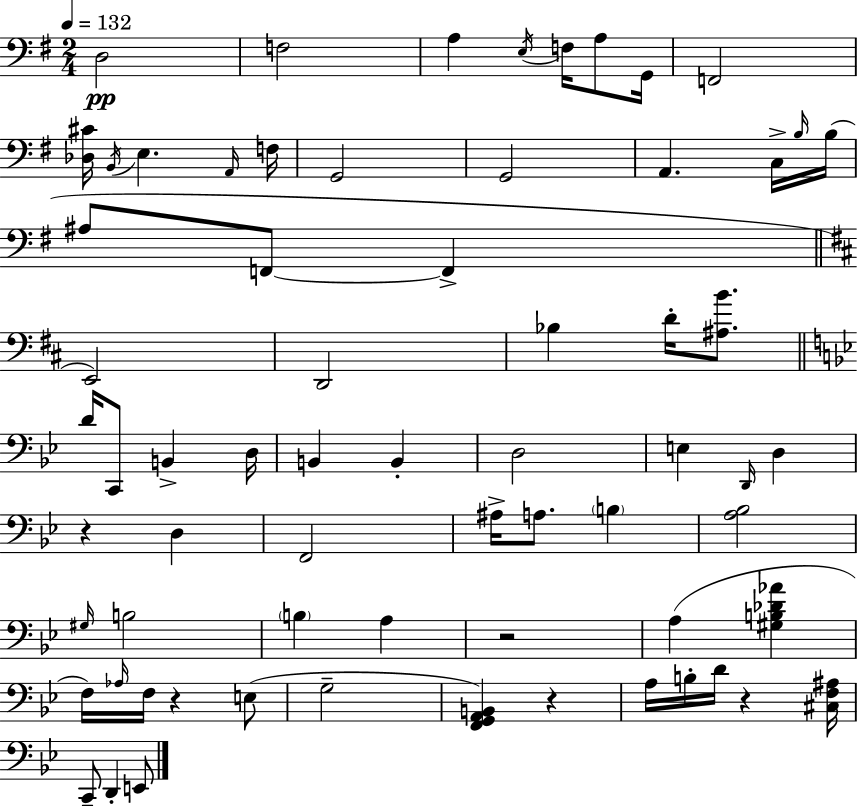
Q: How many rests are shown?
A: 5